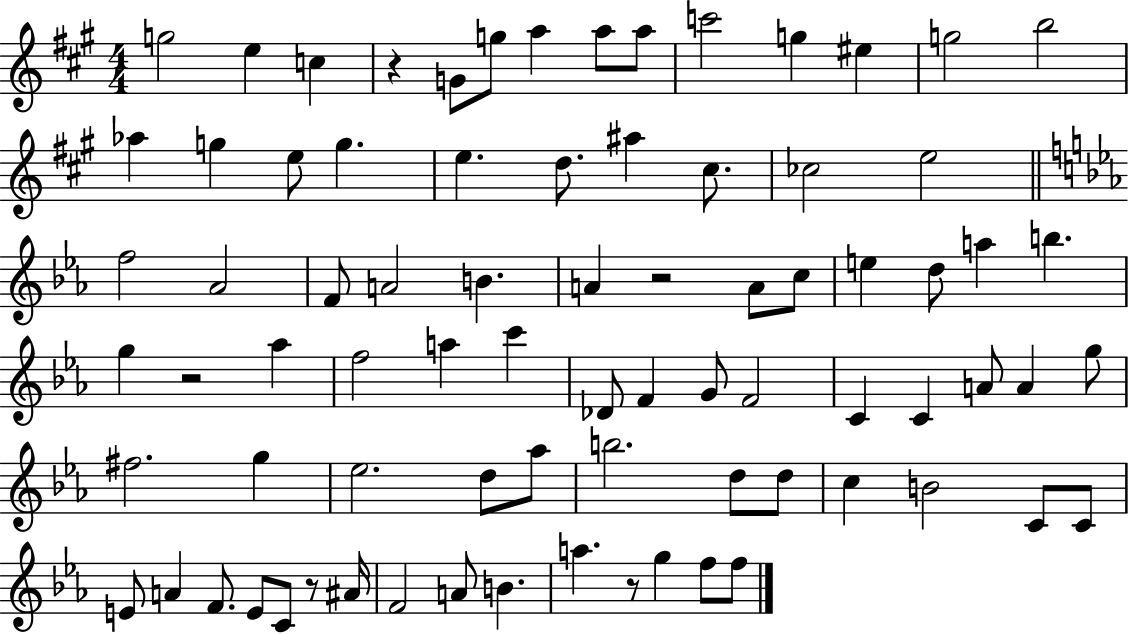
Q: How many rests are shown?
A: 5